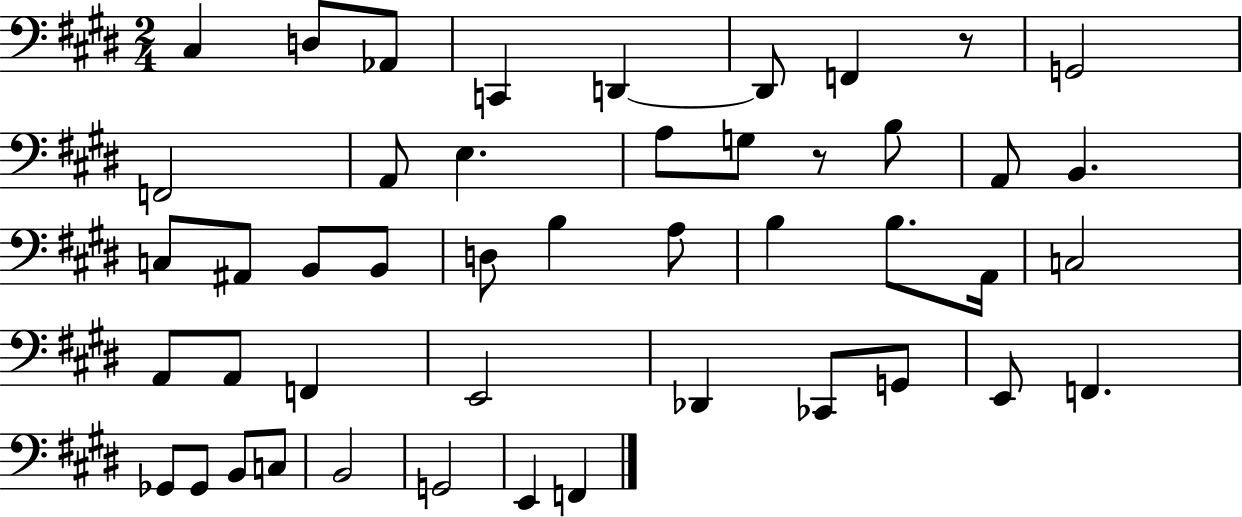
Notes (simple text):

C#3/q D3/e Ab2/e C2/q D2/q D2/e F2/q R/e G2/h F2/h A2/e E3/q. A3/e G3/e R/e B3/e A2/e B2/q. C3/e A#2/e B2/e B2/e D3/e B3/q A3/e B3/q B3/e. A2/s C3/h A2/e A2/e F2/q E2/h Db2/q Cb2/e G2/e E2/e F2/q. Gb2/e Gb2/e B2/e C3/e B2/h G2/h E2/q F2/q